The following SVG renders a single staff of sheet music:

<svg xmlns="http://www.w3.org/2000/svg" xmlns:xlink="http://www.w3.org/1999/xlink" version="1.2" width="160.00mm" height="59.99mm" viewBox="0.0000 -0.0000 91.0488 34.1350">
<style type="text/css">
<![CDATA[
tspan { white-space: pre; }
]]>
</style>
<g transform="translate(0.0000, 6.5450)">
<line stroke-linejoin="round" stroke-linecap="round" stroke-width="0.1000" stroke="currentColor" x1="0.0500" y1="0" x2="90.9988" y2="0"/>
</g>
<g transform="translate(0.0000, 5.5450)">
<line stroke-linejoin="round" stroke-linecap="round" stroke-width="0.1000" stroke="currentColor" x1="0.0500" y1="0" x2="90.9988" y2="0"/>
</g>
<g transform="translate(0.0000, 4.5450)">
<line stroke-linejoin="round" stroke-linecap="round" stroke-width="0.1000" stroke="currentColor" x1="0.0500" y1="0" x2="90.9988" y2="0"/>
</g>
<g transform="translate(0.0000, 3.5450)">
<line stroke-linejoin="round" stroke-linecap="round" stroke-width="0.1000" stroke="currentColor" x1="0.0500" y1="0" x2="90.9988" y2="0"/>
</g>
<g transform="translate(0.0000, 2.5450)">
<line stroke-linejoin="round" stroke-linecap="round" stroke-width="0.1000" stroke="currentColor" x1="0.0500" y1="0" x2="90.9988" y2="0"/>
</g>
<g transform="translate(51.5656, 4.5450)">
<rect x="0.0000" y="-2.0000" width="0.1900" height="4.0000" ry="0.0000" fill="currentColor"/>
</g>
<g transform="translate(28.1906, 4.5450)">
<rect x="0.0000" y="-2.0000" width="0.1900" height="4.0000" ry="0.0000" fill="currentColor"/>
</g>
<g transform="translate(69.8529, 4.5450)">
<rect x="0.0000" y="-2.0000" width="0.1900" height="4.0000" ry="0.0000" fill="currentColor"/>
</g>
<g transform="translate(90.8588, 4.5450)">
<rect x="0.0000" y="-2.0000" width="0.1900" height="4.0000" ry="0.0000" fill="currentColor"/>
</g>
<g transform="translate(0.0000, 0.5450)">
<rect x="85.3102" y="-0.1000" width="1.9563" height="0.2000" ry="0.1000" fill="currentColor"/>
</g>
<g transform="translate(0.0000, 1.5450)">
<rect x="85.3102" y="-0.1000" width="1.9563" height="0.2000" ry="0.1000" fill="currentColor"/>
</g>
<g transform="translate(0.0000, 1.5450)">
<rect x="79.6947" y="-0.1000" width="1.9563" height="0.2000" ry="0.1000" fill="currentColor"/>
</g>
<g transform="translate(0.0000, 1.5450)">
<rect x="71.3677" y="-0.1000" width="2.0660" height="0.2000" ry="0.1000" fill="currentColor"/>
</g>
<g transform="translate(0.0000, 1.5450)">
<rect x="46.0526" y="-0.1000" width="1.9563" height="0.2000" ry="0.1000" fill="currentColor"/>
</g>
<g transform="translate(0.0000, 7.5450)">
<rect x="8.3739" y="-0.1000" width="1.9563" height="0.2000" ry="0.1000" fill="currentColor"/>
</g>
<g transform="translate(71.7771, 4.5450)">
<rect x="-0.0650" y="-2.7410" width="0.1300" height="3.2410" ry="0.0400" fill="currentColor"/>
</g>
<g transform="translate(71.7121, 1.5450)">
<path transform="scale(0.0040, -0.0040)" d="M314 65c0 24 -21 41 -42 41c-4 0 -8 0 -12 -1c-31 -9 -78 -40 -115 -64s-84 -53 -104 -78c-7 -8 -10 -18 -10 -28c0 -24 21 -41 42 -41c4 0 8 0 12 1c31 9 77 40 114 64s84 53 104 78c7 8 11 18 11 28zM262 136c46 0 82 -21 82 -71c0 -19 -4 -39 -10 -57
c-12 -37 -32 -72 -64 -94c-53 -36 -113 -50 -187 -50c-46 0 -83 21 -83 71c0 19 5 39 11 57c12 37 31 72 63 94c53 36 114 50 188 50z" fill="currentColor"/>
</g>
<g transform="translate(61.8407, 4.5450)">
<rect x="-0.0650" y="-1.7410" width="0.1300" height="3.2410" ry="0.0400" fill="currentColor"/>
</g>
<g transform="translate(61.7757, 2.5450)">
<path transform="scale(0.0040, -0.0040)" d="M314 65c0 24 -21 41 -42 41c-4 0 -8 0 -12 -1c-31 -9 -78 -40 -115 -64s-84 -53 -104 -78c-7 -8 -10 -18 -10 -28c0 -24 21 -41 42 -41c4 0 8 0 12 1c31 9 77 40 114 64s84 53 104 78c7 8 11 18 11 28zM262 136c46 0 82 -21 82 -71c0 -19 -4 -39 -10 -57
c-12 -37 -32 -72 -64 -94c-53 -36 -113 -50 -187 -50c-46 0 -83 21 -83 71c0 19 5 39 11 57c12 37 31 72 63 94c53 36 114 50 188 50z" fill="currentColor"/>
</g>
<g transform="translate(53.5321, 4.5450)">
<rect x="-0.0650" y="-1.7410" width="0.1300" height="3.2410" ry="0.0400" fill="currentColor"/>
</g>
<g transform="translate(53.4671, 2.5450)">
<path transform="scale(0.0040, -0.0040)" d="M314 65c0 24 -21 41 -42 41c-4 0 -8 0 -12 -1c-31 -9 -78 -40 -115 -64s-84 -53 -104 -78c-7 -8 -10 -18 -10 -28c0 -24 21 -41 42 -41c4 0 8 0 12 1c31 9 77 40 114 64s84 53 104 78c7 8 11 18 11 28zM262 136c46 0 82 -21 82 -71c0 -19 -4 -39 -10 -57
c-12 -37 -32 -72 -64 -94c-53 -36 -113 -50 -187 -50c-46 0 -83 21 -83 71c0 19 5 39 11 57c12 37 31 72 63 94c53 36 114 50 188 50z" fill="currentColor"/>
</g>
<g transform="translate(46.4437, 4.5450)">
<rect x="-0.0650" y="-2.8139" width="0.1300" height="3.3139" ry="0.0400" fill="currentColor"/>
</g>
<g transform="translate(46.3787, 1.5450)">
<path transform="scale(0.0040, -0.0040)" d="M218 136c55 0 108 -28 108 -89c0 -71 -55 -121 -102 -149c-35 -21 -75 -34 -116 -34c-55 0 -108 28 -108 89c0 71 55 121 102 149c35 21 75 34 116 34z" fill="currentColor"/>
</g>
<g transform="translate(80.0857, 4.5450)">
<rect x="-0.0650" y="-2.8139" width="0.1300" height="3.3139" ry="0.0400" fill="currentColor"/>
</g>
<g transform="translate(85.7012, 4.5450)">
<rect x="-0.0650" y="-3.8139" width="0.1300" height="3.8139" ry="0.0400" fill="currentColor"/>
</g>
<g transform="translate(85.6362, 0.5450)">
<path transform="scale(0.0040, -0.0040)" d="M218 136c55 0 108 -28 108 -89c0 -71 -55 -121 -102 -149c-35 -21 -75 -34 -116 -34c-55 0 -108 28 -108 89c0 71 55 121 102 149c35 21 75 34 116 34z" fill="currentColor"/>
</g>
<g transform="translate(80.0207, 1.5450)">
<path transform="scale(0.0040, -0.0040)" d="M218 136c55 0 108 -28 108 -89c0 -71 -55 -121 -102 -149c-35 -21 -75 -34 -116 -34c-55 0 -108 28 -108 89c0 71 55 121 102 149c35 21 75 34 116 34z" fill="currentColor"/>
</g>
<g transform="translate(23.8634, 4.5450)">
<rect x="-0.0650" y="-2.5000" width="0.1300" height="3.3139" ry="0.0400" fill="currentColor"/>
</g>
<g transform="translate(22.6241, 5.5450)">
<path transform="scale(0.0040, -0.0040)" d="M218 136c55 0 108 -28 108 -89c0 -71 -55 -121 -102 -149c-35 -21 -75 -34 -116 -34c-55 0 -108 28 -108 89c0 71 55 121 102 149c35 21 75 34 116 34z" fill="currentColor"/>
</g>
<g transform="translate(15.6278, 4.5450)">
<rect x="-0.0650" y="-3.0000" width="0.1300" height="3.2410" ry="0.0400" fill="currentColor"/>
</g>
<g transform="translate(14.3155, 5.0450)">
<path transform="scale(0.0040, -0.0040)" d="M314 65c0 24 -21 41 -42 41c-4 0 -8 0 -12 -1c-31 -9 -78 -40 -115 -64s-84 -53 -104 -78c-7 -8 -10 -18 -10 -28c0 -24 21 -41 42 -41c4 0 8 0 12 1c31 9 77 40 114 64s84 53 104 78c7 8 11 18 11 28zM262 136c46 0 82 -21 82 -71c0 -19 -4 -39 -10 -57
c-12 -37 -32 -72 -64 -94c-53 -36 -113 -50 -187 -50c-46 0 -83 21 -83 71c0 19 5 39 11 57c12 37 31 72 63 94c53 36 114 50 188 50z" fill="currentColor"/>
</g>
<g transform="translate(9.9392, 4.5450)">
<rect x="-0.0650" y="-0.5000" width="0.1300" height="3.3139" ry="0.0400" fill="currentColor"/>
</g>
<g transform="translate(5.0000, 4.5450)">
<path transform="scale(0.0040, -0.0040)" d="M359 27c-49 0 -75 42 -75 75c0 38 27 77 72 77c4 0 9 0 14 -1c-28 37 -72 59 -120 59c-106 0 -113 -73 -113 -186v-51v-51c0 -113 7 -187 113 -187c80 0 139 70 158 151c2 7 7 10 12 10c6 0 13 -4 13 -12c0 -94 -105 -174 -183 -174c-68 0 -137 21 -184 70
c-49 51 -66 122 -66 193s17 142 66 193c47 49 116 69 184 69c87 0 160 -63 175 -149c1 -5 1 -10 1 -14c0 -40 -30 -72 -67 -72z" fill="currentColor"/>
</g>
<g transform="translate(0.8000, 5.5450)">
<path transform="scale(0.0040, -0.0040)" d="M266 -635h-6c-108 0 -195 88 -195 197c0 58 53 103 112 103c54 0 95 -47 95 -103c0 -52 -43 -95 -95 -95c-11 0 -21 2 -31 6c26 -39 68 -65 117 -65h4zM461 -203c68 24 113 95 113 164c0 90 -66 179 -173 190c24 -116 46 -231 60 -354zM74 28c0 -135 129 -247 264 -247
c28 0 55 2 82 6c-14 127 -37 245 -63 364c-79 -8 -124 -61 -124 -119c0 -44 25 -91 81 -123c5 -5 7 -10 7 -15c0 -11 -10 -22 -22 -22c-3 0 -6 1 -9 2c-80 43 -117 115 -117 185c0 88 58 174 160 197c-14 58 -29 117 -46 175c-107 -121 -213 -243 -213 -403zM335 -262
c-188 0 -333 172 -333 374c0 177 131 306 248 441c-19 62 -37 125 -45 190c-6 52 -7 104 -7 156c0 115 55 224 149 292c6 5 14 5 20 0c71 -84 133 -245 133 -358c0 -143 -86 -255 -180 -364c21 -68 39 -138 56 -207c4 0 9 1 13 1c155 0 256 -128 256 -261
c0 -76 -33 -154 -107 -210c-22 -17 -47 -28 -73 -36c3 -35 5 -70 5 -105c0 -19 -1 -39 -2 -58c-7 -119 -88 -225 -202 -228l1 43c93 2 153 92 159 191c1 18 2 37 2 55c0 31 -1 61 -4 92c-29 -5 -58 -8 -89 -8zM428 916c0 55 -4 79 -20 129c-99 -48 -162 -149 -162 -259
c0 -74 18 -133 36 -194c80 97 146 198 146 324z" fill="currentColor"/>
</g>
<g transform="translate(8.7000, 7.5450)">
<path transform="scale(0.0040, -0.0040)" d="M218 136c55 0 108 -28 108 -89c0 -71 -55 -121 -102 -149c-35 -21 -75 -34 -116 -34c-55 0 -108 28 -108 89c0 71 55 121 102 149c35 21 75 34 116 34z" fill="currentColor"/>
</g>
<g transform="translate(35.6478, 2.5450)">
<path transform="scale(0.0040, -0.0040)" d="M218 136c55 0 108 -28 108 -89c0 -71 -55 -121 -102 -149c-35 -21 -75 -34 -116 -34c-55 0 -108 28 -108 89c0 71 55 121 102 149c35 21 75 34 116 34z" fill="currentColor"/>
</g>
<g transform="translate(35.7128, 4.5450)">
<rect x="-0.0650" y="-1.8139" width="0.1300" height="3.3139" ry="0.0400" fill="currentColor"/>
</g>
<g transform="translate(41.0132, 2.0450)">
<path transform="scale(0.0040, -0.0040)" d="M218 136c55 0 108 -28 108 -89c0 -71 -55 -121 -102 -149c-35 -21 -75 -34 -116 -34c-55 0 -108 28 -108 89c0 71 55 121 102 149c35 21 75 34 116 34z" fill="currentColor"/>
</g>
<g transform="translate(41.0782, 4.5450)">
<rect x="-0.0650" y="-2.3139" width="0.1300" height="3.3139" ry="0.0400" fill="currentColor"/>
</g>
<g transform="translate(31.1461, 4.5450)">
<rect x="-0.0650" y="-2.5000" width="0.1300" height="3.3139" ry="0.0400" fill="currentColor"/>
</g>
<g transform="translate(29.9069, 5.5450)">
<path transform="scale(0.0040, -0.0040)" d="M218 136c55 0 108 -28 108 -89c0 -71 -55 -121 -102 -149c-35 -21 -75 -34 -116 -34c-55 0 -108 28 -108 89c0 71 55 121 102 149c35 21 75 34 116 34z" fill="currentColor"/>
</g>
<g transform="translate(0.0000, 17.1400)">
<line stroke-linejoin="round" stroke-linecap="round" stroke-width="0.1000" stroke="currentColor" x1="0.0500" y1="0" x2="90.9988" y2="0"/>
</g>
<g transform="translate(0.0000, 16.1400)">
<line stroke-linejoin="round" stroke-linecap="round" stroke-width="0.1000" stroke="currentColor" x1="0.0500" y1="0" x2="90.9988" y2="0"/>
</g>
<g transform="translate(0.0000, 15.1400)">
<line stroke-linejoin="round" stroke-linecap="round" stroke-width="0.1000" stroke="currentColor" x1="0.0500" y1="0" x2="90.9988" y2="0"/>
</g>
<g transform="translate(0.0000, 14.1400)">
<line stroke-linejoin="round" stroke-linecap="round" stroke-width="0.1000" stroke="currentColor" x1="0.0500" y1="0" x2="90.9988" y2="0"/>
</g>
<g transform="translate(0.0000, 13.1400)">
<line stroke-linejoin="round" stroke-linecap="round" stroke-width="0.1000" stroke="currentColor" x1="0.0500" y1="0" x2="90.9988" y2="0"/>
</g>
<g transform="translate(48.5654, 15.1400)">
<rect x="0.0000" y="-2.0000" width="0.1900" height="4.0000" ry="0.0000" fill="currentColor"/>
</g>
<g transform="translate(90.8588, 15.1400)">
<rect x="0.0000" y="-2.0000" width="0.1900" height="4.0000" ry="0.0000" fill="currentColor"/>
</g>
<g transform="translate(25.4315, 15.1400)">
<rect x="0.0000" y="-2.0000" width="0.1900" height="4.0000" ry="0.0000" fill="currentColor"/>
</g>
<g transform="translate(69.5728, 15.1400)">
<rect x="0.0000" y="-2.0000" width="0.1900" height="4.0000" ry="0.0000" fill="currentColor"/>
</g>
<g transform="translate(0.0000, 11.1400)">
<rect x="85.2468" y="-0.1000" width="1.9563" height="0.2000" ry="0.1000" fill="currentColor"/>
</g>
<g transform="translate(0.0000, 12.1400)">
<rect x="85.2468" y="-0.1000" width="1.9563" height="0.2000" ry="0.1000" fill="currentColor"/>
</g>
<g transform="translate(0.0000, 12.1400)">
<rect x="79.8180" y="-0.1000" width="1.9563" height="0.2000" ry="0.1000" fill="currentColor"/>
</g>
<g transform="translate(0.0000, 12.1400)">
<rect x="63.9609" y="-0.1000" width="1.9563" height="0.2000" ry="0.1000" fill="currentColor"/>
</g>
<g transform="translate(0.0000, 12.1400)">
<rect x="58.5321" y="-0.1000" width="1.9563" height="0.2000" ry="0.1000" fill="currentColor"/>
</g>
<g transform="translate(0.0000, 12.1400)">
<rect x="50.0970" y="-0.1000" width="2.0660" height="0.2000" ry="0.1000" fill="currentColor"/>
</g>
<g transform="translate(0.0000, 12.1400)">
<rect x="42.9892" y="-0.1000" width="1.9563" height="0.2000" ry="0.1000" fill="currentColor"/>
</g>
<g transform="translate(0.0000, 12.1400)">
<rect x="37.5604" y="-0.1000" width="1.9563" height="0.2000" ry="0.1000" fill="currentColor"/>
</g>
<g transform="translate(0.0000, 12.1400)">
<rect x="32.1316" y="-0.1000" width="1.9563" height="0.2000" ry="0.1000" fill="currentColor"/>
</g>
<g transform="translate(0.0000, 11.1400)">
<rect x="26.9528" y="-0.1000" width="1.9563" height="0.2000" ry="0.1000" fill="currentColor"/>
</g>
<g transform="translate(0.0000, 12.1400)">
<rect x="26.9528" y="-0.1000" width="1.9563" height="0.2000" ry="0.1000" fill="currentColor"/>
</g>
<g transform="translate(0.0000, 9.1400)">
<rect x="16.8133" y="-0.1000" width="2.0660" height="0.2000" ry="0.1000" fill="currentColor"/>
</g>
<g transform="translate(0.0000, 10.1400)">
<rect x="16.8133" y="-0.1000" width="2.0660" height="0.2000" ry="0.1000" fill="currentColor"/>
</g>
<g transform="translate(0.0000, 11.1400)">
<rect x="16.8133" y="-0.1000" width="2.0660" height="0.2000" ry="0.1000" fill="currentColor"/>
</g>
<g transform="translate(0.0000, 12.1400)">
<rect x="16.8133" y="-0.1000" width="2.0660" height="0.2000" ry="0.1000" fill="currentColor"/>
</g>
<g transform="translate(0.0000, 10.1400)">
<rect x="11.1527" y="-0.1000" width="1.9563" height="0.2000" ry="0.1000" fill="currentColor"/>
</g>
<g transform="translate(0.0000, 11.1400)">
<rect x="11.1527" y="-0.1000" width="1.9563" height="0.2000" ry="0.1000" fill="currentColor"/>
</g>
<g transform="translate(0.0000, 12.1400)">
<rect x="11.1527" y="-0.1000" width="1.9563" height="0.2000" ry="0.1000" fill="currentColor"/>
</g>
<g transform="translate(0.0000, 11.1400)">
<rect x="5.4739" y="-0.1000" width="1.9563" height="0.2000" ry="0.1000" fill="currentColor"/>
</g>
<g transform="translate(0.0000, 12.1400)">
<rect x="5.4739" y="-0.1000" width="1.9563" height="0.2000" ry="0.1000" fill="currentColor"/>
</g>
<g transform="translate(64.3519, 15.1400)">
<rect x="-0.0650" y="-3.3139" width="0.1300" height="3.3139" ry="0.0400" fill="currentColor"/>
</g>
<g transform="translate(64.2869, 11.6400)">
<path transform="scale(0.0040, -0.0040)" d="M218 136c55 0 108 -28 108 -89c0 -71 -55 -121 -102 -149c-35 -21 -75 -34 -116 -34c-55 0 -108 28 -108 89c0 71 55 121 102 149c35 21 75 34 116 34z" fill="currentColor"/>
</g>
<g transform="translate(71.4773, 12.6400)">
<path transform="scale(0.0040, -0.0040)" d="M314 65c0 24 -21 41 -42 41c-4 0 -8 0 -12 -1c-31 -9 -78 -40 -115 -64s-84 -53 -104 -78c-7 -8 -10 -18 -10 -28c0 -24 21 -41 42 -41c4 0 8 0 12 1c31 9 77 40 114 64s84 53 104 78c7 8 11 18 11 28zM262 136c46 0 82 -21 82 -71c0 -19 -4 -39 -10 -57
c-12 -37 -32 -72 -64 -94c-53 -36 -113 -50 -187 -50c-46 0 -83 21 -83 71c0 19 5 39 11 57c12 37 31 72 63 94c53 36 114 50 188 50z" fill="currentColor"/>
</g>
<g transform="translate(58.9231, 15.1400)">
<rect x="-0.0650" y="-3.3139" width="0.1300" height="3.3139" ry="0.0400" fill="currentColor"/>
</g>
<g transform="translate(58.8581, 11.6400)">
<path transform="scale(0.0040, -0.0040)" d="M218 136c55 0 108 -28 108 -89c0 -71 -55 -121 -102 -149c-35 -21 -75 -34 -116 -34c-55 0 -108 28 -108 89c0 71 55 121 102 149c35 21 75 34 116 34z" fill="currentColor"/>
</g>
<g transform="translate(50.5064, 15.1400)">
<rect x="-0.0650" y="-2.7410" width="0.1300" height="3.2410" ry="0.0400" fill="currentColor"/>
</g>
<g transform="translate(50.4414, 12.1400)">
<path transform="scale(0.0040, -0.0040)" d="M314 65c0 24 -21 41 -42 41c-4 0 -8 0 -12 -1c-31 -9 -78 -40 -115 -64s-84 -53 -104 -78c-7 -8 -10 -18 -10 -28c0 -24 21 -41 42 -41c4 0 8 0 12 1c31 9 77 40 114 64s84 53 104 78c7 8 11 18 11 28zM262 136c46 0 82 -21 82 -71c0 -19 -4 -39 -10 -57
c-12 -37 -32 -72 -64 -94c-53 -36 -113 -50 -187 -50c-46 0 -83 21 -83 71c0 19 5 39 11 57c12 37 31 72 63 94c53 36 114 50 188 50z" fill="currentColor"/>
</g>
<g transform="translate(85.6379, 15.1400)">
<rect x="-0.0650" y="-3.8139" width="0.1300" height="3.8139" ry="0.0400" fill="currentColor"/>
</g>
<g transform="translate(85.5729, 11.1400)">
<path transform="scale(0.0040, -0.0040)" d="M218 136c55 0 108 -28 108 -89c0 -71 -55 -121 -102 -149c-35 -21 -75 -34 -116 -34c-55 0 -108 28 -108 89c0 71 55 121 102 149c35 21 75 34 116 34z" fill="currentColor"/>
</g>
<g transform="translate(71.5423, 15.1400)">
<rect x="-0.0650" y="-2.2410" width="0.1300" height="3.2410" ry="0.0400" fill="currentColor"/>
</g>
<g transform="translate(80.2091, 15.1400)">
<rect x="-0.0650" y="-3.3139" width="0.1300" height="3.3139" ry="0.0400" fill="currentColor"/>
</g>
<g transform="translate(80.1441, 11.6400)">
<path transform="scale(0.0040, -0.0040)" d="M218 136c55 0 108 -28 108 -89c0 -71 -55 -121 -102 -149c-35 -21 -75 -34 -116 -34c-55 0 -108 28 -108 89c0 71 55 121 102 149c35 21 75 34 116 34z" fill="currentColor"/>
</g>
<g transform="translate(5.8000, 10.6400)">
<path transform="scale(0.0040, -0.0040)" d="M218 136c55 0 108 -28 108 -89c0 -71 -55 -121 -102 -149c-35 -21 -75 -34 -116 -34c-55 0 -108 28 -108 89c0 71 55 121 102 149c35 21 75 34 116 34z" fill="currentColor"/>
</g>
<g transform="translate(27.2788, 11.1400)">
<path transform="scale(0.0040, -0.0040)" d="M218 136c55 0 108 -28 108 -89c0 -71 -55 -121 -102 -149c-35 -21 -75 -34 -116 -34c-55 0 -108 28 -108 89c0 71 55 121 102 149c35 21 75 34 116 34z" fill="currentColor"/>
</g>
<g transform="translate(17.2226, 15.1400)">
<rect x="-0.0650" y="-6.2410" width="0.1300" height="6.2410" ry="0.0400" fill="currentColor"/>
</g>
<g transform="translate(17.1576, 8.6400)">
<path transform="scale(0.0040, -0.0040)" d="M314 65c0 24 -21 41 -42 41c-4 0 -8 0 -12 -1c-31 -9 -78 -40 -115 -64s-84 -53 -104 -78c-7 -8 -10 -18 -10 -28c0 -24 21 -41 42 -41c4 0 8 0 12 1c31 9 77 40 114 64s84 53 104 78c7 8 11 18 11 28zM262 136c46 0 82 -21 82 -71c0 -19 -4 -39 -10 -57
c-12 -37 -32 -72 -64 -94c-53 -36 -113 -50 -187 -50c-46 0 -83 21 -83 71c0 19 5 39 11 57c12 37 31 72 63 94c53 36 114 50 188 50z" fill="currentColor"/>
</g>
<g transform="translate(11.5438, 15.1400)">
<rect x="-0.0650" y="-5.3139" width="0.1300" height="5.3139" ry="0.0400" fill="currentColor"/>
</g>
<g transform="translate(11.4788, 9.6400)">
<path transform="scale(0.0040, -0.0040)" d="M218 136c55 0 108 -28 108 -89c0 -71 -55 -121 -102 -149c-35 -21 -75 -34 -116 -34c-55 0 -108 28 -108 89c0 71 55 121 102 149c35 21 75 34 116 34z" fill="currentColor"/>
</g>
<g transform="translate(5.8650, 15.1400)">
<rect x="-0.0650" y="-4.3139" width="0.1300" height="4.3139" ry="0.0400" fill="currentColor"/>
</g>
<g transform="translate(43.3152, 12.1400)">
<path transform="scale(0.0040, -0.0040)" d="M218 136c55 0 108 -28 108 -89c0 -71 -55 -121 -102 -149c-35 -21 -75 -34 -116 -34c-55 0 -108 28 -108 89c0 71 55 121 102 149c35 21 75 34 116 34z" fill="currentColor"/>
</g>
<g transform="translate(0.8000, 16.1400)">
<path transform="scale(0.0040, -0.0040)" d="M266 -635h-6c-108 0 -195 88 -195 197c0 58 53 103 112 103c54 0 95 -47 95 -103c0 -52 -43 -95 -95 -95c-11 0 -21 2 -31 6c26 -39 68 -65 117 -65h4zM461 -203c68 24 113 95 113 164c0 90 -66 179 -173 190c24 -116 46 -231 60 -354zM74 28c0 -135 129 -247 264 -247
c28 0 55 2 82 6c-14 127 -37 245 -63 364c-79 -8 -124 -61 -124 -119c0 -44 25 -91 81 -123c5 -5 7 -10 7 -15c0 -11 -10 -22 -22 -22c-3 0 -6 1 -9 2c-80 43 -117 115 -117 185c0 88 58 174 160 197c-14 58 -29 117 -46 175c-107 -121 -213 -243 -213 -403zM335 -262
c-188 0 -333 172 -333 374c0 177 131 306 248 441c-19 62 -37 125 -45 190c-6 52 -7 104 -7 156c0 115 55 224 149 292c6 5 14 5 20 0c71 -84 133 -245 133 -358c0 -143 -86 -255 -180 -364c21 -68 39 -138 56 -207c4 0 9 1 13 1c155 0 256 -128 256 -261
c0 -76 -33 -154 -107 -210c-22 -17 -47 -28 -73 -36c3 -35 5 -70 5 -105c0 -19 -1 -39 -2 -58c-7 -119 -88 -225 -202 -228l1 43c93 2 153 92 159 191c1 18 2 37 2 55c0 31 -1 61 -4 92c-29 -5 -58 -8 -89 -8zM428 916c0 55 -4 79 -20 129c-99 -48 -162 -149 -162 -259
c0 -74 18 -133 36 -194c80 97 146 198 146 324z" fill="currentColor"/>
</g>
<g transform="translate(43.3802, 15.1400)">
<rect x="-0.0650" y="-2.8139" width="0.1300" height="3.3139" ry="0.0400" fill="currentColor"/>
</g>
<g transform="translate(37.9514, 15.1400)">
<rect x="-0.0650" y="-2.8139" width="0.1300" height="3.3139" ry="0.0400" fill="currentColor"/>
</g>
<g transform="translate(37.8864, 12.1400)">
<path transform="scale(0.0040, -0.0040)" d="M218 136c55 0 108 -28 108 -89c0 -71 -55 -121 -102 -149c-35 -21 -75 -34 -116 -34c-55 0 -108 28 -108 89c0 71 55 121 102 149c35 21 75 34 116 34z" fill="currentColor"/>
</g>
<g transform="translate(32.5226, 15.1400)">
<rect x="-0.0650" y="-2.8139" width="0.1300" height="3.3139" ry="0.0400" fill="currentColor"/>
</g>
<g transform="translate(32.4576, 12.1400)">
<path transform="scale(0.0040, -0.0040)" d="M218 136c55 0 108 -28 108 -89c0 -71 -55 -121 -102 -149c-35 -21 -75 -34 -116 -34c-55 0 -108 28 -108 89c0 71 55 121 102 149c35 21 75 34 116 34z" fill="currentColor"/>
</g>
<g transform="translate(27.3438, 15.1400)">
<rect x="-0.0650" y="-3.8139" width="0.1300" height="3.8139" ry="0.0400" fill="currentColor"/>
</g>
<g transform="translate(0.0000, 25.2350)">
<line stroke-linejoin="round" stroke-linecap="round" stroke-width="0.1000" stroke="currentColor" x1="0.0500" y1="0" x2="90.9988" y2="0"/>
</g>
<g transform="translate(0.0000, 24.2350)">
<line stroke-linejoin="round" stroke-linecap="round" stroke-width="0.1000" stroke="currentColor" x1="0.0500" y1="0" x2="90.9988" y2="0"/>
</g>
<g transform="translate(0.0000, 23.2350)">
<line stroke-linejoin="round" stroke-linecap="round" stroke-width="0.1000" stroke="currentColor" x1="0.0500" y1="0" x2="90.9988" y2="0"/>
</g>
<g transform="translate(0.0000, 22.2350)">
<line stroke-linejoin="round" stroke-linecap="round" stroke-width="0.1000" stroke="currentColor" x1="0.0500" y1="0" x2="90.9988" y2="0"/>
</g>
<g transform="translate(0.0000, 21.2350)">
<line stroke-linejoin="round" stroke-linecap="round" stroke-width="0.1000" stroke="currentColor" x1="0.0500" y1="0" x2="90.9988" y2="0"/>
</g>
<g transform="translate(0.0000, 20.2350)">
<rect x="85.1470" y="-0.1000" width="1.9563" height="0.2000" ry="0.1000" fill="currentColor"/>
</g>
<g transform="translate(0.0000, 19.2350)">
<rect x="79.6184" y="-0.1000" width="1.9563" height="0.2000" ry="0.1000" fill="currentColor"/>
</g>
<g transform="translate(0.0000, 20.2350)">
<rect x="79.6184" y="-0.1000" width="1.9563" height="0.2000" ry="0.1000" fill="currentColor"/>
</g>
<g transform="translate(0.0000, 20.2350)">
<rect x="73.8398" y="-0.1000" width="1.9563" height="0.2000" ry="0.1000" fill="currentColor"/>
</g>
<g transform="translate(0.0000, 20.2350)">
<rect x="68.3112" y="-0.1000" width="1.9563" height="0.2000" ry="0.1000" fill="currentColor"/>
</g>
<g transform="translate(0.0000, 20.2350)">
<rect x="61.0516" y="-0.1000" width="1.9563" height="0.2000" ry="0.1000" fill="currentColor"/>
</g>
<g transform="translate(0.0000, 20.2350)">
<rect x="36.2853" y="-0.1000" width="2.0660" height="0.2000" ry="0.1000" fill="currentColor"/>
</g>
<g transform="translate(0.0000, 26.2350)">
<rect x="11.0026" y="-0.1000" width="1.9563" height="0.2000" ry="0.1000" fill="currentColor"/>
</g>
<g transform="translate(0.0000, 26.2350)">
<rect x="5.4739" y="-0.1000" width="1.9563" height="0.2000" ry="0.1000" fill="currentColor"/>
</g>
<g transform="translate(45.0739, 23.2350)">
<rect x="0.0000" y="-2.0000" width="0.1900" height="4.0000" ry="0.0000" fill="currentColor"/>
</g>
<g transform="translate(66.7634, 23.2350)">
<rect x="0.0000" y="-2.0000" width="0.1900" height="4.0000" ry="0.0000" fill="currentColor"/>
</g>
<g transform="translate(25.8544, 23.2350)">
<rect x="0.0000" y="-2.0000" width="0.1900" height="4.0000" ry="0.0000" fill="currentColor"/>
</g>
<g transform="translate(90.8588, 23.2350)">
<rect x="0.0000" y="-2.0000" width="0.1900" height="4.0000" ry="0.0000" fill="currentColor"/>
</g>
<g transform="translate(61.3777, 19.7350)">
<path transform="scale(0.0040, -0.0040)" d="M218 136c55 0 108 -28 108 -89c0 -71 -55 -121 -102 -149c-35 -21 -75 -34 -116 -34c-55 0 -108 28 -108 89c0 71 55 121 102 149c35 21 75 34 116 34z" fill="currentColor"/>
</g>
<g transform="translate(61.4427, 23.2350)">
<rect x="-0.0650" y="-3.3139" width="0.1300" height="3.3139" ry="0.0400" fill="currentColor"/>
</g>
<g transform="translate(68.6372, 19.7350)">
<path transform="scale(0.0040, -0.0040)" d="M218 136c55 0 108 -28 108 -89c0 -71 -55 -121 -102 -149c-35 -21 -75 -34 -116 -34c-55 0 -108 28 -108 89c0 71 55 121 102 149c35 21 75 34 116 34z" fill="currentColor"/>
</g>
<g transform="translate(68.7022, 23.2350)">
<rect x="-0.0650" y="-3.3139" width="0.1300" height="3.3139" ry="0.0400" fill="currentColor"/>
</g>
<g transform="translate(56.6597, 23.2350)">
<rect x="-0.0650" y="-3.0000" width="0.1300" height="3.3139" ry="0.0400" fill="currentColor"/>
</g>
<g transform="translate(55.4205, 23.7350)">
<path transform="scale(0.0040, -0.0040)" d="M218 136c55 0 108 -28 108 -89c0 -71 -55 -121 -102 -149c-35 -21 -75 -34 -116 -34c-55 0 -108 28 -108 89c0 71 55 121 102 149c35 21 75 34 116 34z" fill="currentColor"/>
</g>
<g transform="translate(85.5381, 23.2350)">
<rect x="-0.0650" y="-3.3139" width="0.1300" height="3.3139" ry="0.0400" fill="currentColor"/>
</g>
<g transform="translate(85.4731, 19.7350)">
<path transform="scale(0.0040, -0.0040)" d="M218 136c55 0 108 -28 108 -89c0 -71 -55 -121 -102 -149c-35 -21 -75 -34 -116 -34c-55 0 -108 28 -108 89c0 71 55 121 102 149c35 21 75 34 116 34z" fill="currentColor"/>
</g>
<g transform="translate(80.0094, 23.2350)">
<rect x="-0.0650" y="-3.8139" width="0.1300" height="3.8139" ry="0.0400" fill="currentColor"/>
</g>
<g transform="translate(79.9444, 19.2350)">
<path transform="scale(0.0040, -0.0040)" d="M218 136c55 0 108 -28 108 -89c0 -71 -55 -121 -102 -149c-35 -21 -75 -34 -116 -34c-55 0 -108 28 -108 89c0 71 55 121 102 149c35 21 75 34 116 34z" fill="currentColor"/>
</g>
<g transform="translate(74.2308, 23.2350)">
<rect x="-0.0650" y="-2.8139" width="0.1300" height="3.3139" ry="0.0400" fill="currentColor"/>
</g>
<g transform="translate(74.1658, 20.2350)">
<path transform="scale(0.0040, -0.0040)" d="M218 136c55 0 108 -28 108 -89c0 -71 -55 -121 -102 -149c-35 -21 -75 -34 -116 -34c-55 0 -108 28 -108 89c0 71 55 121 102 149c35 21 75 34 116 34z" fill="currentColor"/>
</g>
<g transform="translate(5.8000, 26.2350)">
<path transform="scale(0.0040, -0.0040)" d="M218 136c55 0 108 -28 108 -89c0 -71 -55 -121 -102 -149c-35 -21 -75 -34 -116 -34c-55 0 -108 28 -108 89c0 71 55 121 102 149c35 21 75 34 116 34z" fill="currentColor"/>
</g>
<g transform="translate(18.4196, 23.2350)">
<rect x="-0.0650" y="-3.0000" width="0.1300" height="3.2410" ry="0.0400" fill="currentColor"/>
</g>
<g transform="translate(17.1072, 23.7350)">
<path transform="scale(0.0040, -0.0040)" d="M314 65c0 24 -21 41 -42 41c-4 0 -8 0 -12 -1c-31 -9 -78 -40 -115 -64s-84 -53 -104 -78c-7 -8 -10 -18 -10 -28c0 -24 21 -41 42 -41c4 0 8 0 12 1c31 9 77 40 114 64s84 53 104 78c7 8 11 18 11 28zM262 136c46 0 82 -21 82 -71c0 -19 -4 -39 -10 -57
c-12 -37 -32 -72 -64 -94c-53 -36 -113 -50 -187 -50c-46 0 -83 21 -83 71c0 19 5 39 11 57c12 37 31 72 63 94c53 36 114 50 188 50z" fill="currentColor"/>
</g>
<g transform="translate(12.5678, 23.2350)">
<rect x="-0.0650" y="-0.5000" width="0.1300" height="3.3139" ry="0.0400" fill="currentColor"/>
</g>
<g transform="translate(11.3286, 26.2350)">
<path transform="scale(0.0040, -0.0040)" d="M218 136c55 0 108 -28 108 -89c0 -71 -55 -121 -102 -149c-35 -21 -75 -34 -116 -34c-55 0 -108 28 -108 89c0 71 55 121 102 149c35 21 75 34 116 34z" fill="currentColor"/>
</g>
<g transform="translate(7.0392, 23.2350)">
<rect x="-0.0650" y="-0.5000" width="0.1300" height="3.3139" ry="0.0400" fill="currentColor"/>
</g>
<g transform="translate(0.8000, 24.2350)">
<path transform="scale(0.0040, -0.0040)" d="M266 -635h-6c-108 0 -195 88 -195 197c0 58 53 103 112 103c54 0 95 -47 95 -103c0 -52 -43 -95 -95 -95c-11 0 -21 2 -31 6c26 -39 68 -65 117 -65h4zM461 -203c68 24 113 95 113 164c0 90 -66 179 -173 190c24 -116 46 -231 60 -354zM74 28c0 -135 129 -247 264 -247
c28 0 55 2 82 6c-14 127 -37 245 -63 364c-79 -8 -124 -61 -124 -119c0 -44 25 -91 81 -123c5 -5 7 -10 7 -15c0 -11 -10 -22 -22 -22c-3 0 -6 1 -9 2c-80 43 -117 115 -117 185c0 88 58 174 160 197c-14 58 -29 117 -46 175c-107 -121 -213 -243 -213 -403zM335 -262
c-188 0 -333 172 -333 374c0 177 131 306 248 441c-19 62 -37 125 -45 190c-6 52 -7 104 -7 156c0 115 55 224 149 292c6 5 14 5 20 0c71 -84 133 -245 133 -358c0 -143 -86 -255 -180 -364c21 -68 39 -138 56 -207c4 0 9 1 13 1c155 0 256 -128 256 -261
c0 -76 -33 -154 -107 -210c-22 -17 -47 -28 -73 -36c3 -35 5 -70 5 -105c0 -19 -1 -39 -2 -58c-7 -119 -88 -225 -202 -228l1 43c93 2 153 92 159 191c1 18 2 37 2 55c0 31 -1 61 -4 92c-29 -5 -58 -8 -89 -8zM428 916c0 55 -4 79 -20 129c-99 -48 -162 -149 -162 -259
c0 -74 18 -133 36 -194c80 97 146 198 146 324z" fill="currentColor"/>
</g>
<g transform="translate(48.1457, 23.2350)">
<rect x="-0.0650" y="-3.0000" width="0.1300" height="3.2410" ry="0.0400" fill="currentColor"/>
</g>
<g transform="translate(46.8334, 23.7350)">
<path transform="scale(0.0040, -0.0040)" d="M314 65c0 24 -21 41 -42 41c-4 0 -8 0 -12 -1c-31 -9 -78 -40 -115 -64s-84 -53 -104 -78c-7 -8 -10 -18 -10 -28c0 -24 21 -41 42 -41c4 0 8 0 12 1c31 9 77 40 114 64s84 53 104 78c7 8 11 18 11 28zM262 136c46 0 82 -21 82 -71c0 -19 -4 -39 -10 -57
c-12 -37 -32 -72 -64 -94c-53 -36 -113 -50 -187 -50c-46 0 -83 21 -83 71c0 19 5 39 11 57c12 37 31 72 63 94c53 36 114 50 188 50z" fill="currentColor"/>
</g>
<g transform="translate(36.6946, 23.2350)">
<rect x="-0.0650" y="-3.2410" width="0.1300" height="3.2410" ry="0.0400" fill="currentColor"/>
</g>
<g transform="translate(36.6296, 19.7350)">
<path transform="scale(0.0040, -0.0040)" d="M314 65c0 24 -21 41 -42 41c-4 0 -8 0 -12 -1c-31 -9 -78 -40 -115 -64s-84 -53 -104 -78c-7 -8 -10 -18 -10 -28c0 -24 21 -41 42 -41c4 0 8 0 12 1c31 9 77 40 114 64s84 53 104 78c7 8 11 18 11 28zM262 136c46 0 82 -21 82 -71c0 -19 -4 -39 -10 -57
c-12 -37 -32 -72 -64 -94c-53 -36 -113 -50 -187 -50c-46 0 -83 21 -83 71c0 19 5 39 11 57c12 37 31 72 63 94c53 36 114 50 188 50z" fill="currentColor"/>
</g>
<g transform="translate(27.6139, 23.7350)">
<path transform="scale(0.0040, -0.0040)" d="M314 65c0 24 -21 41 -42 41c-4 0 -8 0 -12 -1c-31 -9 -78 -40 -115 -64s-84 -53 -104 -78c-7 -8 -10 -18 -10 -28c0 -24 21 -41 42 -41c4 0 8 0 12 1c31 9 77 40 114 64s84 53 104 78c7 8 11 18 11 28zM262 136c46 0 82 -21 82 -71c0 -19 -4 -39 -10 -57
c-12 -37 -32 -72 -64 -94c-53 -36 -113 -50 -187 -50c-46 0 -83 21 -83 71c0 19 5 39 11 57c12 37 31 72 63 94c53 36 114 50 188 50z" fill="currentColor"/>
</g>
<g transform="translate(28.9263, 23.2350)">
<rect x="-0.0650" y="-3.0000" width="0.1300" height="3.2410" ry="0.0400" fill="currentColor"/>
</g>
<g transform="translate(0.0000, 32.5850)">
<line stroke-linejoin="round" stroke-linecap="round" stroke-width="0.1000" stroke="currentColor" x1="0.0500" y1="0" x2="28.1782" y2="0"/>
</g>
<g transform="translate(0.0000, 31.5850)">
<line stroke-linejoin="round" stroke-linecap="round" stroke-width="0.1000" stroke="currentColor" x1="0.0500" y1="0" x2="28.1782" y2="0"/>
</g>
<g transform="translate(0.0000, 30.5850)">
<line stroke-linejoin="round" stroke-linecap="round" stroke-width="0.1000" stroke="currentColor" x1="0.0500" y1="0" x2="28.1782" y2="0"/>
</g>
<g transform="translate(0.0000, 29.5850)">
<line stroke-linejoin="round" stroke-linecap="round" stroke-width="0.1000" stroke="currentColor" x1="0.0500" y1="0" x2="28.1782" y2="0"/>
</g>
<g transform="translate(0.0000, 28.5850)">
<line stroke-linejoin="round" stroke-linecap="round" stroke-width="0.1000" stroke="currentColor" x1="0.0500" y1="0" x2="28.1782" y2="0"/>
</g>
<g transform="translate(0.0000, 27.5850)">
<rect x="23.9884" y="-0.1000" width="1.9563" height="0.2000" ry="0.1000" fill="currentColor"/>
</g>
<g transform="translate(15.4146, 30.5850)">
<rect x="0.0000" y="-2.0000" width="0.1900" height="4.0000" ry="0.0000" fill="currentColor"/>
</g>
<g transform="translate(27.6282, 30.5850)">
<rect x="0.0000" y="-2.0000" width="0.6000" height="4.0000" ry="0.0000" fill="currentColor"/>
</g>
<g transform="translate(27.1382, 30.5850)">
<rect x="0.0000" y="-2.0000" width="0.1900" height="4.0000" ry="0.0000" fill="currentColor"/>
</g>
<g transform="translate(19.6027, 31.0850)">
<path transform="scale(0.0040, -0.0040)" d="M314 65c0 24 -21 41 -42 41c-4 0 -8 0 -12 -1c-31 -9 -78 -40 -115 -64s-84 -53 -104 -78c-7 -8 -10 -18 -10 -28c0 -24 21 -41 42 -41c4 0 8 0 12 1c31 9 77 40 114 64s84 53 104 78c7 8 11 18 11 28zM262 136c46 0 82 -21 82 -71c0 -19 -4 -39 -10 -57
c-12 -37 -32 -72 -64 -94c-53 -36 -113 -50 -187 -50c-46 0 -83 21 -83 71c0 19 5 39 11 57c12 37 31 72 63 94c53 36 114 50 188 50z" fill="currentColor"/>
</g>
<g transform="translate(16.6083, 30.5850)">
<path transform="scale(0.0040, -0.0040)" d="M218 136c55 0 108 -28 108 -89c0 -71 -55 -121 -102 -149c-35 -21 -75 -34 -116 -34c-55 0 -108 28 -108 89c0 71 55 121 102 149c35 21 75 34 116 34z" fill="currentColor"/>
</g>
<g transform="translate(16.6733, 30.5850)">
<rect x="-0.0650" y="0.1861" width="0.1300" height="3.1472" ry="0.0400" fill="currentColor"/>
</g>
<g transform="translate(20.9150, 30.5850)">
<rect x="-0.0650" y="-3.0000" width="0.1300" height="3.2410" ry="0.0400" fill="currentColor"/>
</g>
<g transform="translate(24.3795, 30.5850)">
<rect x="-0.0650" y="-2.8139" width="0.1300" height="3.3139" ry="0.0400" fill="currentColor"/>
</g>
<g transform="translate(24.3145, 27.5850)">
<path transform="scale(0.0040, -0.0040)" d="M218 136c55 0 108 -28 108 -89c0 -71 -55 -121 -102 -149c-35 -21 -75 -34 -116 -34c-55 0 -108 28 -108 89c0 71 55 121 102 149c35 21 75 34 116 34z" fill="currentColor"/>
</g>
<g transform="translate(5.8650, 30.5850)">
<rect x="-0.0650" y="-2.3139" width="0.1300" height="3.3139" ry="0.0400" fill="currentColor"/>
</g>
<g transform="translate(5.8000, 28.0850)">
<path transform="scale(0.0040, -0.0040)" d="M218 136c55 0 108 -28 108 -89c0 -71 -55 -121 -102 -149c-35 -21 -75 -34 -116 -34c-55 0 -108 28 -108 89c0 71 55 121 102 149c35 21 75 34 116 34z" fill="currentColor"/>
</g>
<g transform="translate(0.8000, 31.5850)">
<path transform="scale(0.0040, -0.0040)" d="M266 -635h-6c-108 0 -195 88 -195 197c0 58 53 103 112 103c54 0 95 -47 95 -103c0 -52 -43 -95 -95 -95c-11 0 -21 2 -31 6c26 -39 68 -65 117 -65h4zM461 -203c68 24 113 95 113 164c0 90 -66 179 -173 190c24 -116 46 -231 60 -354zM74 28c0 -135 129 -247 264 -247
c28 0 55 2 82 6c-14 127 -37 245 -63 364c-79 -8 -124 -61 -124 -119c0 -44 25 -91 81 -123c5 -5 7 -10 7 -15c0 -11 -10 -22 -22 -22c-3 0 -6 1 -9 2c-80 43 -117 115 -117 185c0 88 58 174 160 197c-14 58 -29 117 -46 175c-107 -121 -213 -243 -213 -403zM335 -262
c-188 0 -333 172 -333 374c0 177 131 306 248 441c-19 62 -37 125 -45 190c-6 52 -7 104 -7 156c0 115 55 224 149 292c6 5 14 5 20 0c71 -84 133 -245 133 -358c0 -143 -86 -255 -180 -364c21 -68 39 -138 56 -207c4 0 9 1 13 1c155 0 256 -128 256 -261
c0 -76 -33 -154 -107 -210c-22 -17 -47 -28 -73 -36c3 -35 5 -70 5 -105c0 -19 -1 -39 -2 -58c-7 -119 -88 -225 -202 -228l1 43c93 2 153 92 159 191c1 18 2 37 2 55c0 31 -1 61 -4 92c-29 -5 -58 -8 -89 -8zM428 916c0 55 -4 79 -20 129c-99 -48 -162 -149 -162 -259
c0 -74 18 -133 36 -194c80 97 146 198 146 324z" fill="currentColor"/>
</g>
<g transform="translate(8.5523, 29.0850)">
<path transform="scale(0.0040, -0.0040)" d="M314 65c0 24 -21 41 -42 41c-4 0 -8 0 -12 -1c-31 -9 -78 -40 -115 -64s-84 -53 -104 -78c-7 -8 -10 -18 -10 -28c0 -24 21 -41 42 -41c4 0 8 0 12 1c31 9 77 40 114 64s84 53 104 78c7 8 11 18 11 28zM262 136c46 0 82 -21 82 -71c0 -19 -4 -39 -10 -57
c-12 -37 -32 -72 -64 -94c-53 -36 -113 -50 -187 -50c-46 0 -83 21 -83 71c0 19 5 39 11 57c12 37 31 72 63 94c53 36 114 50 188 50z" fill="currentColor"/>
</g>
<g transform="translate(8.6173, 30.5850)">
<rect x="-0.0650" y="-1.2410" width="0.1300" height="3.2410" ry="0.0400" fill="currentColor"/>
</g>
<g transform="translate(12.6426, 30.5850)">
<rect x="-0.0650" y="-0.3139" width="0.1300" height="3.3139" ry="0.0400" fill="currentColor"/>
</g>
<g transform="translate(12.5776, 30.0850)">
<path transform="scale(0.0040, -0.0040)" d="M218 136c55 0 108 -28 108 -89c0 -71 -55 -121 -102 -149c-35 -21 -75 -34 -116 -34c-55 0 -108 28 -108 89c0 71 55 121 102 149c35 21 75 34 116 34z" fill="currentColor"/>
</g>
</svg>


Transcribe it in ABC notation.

X:1
T:
M:C
L:1/8
K:C
C2 A4 G2 | G2 f2 g2 a2 | f4 f4 | a4 a2 c'2 |
d'2 f'2 a'4 | c'2 a2 a2 a2 | a4 b2 b2 | g4 b2 c'2 |
C2 C2 A4 | A4 b4 | A4 A2 b2 | b2 a2 c'2 b2 |
g2 e4 c2 | B2 A4 a2 |]